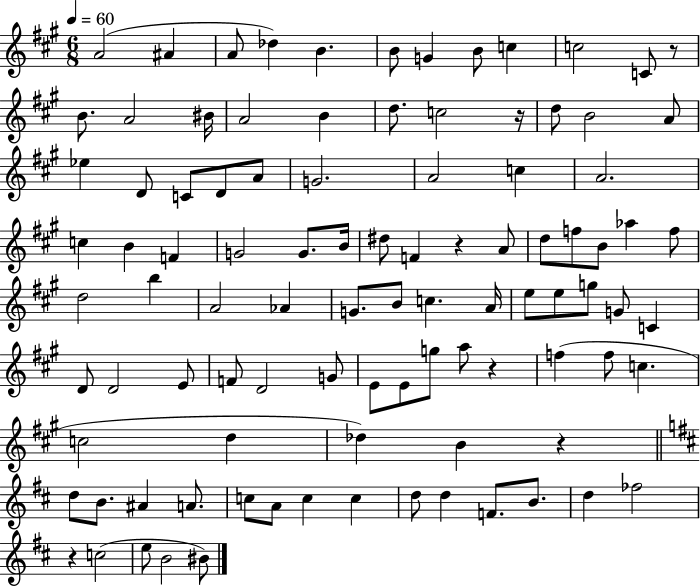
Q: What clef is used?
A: treble